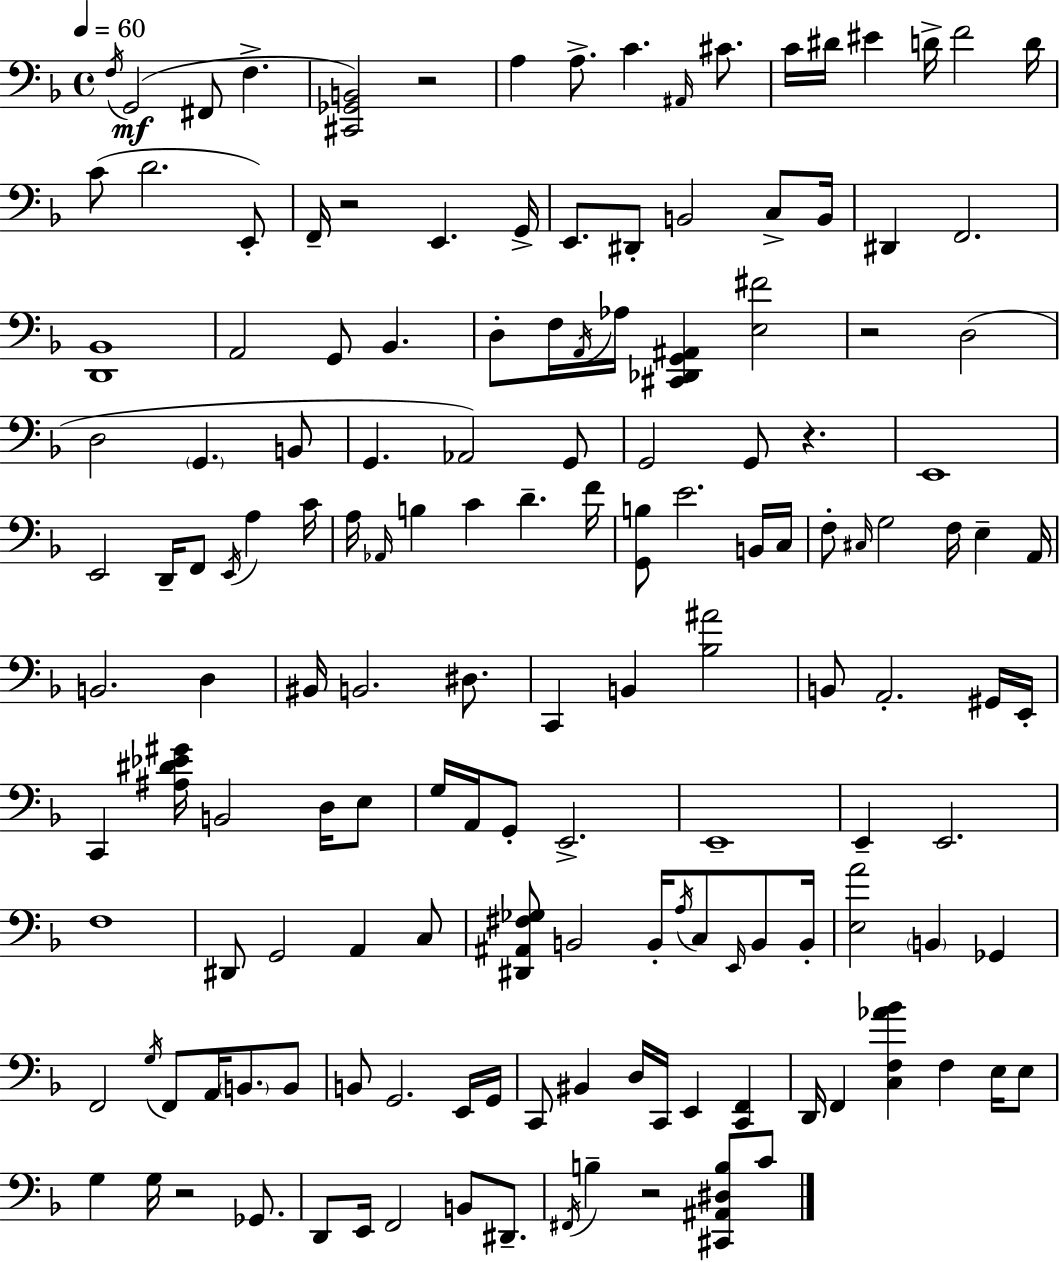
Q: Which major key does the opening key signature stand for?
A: F major